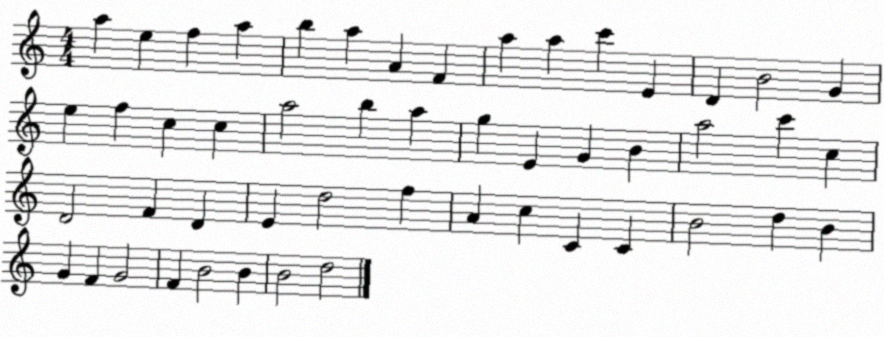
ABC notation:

X:1
T:
M:4/4
L:1/8
K:C
a2 e2 f2 a2 | b2 a2 A2 F2 | a2 a2 c'2 E2 | D2 B4 G2 |
e2 f2 c2 c2 | a4 b2 a2 | g2 E2 G2 B2 | a4 c'2 c2 |
D4 F2 D2 | E2 d4 f2 | A2 c2 C2 C2 | B4 d2 B2 |
G2 F2 G4 | F2 B4 B2 | B4 d4 |]